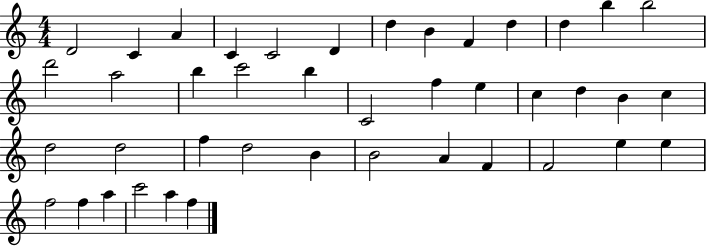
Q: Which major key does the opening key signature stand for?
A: C major